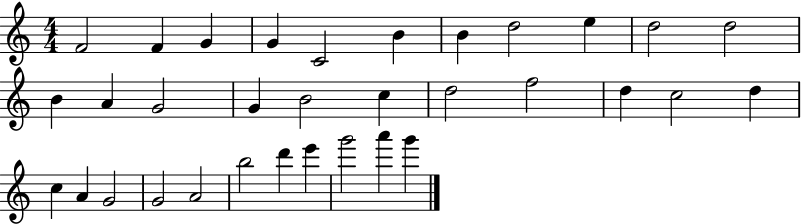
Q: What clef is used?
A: treble